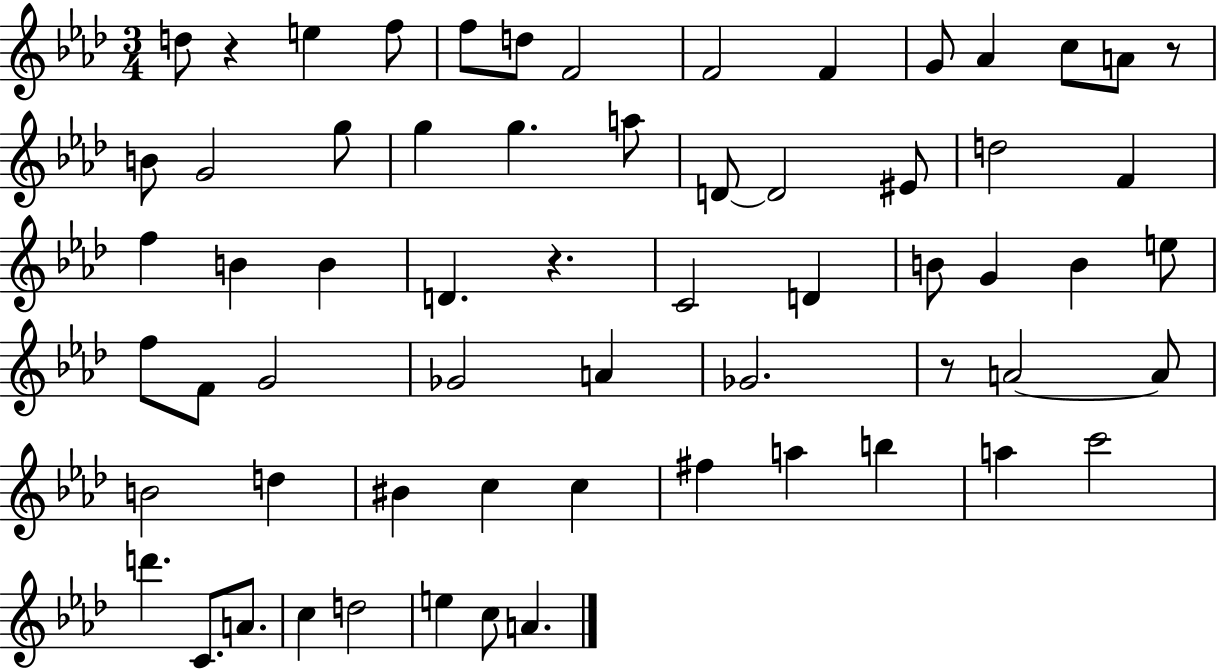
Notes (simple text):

D5/e R/q E5/q F5/e F5/e D5/e F4/h F4/h F4/q G4/e Ab4/q C5/e A4/e R/e B4/e G4/h G5/e G5/q G5/q. A5/e D4/e D4/h E#4/e D5/h F4/q F5/q B4/q B4/q D4/q. R/q. C4/h D4/q B4/e G4/q B4/q E5/e F5/e F4/e G4/h Gb4/h A4/q Gb4/h. R/e A4/h A4/e B4/h D5/q B#4/q C5/q C5/q F#5/q A5/q B5/q A5/q C6/h D6/q. C4/e. A4/e. C5/q D5/h E5/q C5/e A4/q.